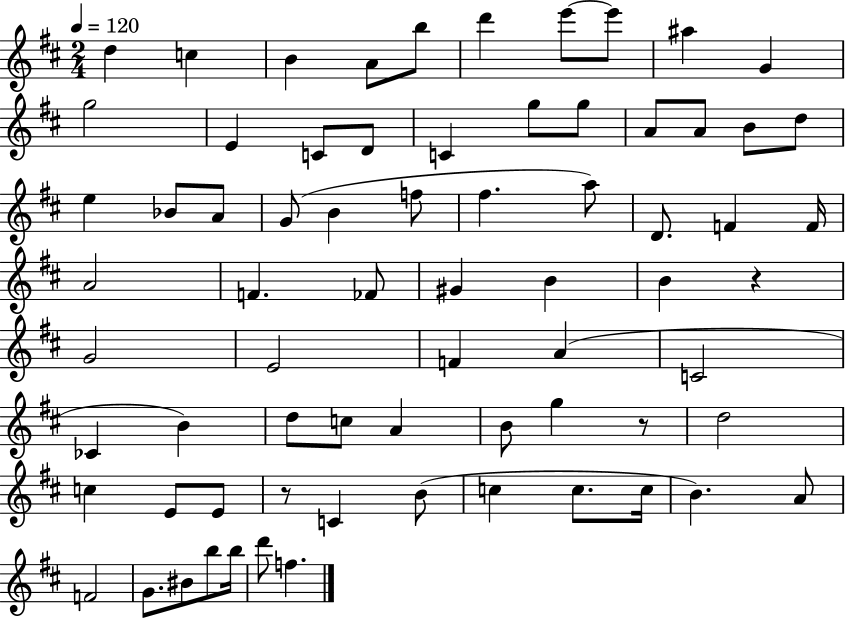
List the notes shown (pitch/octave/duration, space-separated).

D5/q C5/q B4/q A4/e B5/e D6/q E6/e E6/e A#5/q G4/q G5/h E4/q C4/e D4/e C4/q G5/e G5/e A4/e A4/e B4/e D5/e E5/q Bb4/e A4/e G4/e B4/q F5/e F#5/q. A5/e D4/e. F4/q F4/s A4/h F4/q. Fb4/e G#4/q B4/q B4/q R/q G4/h E4/h F4/q A4/q C4/h Cb4/q B4/q D5/e C5/e A4/q B4/e G5/q R/e D5/h C5/q E4/e E4/e R/e C4/q B4/e C5/q C5/e. C5/s B4/q. A4/e F4/h G4/e. B#4/e B5/e B5/s D6/e F5/q.